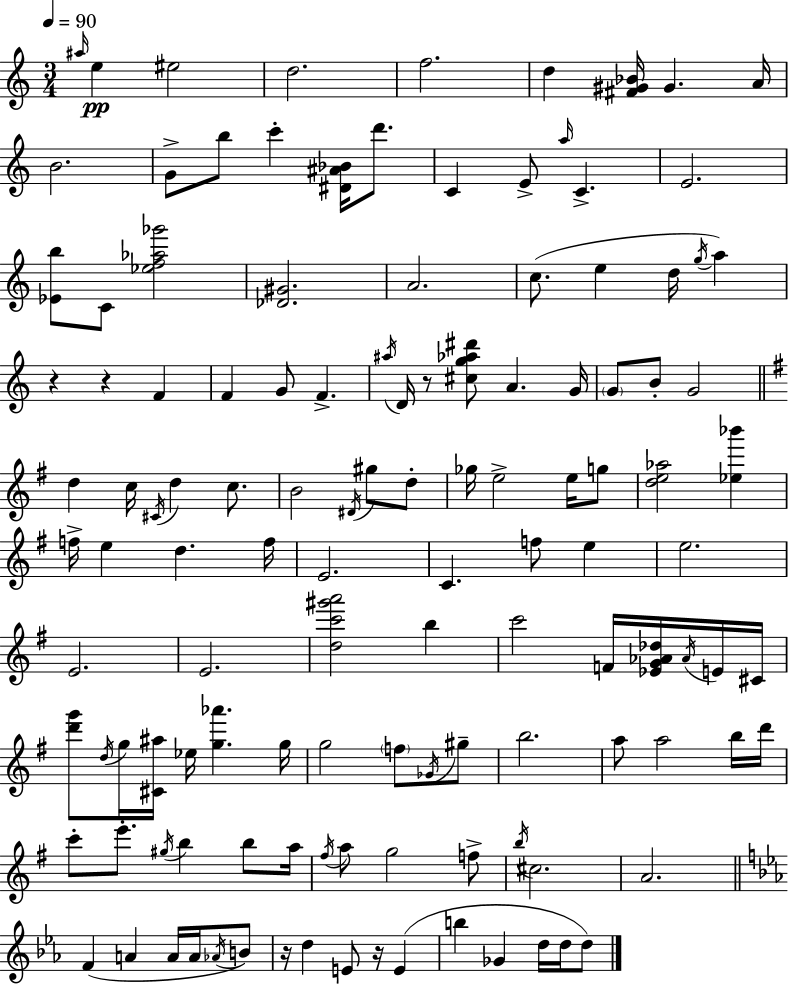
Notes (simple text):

{A#5/s} E5/q E#5/h D5/h. F5/h. D5/q [F#4,G#4,Bb4]/s G#4/q. A4/s B4/h. G4/e B5/e C6/q [D#4,A#4,Bb4]/s D6/e. C4/q E4/e {A5/s} C4/q. E4/h. [Eb4,B5]/e C4/e [Eb5,F5,Ab5,Gb6]/h [Db4,G#4]/h. A4/h. C5/e. E5/q D5/s {G5/s} A5/q R/q R/q F4/q F4/q G4/e F4/q. {A#5/s} D4/s R/e [C#5,G5,Ab5,D#6]/e A4/q. G4/s G4/e B4/e G4/h D5/q C5/s {C#4/s} D5/q C5/e. B4/h {D#4/s} G#5/e D5/e Gb5/s E5/h E5/s G5/e [D5,E5,Ab5]/h [Eb5,Bb6]/q F5/s E5/q D5/q. F5/s E4/h. C4/q. F5/e E5/q E5/h. E4/h. E4/h. [D5,C6,G#6,A6]/h B5/q C6/h F4/s [Eb4,G4,Ab4,Db5]/s {Ab4/s} E4/s C#4/s [D6,G6]/e {D5/s} G5/s [C#4,A#5]/s Eb5/s [G5,Ab6]/q. G5/s G5/h F5/e {Gb4/s} G#5/e B5/h. A5/e A5/h B5/s D6/s C6/e E6/e. {G#5/s} B5/q B5/e A5/s {F#5/s} A5/e G5/h F5/e {B5/s} C#5/h. A4/h. F4/q A4/q A4/s A4/s {Ab4/s} B4/e R/s D5/q E4/e R/s E4/q B5/q Gb4/q D5/s D5/s D5/e